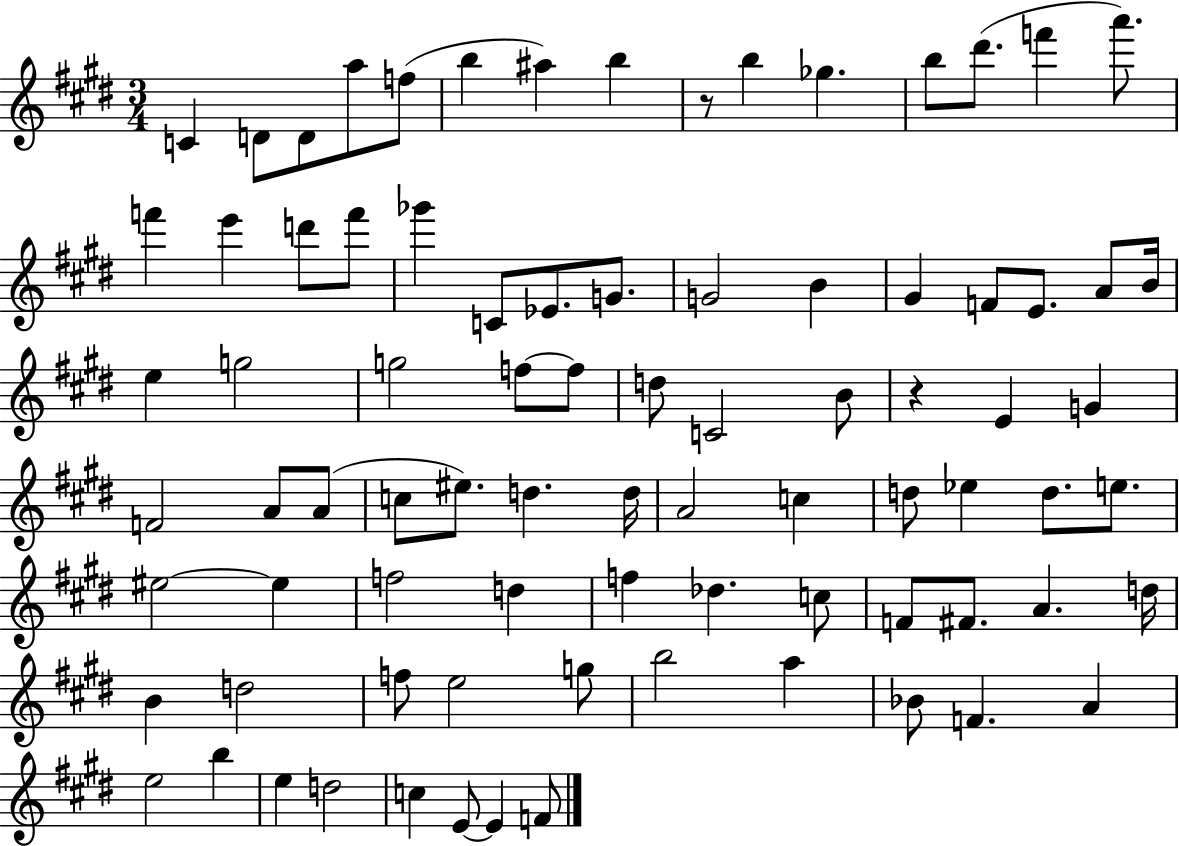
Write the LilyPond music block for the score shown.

{
  \clef treble
  \numericTimeSignature
  \time 3/4
  \key e \major
  c'4 d'8 d'8 a''8 f''8( | b''4 ais''4) b''4 | r8 b''4 ges''4. | b''8 dis'''8.( f'''4 a'''8.) | \break f'''4 e'''4 d'''8 f'''8 | ges'''4 c'8 ees'8. g'8. | g'2 b'4 | gis'4 f'8 e'8. a'8 b'16 | \break e''4 g''2 | g''2 f''8~ f''8 | d''8 c'2 b'8 | r4 e'4 g'4 | \break f'2 a'8 a'8( | c''8 eis''8.) d''4. d''16 | a'2 c''4 | d''8 ees''4 d''8. e''8. | \break eis''2~ eis''4 | f''2 d''4 | f''4 des''4. c''8 | f'8 fis'8. a'4. d''16 | \break b'4 d''2 | f''8 e''2 g''8 | b''2 a''4 | bes'8 f'4. a'4 | \break e''2 b''4 | e''4 d''2 | c''4 e'8~ e'4 f'8 | \bar "|."
}